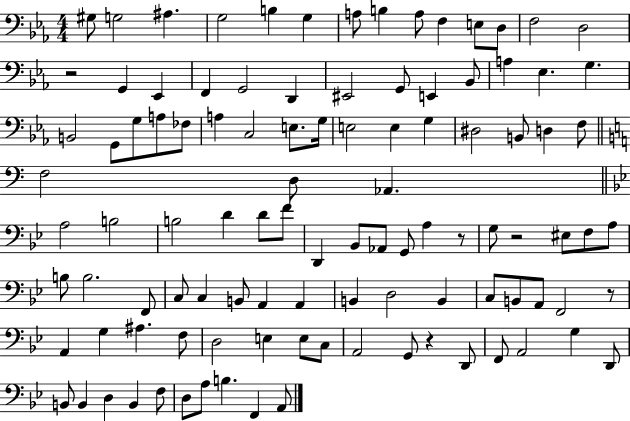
{
  \clef bass
  \numericTimeSignature
  \time 4/4
  \key ees \major
  gis8 g2 ais4. | g2 b4 g4 | a8 b4 a8 f4 e8 d8 | f2 d2 | \break r2 g,4 ees,4 | f,4 g,2 d,4 | eis,2 g,8 e,4 bes,8 | a4 ees4. g4. | \break b,2 g,8 g8 a8 fes8 | a4 c2 e8. g16 | e2 e4 g4 | dis2 b,8 d4 f8 | \break \bar "||" \break \key c \major f2 d8 aes,4. | \bar "||" \break \key bes \major a2 b2 | b2 d'4 d'8 f'8 | d,4 bes,8 aes,8 g,8 a4 r8 | g8 r2 eis8 f8 a8 | \break b8 b2. f,8 | c8 c4 b,8 a,4 a,4 | b,4 d2 b,4 | c8 b,8 a,8 f,2 r8 | \break a,4 g4 ais4. f8 | d2 e4 e8 c8 | a,2 g,8 r4 d,8 | f,8 a,2 g4 d,8 | \break b,8 b,4 d4 b,4 f8 | d8 a8 b4. f,4 a,8 | \bar "|."
}